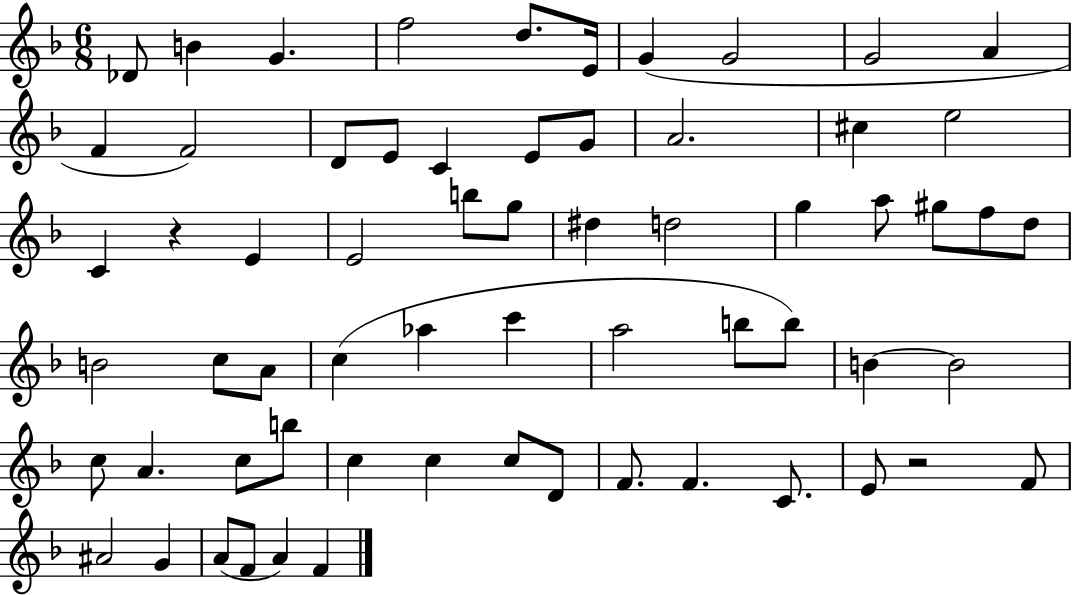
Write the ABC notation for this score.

X:1
T:
M:6/8
L:1/8
K:F
_D =B2 G3 | f4 d3/2 E/2 | (G2 G4 | G4 A2 |
F2 F4) | D E C2 E G | A6 | ^c2 e4 |
C2 z2 E2 | E4 =b g | ^d2 =d4 | g2 a ^g f d |
=B4 c A | (c2 _a2 c'2 | a4 =b =b) | =B2- =B4 |
c A3 c =b | c2 c2 c D | F3/2 F3 C3/2 | E z4 F |
^A4 G2 | (A F A2) F2 |]